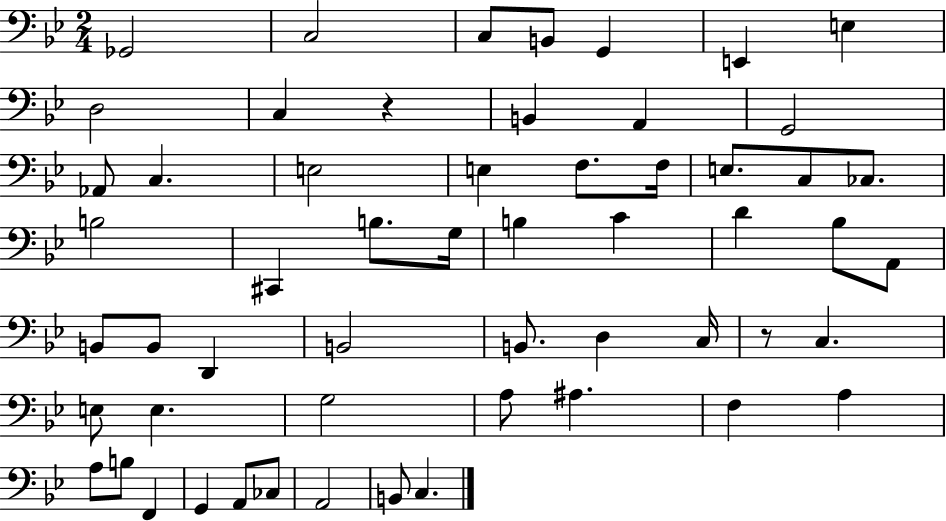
X:1
T:
M:2/4
L:1/8
K:Bb clef=bass
_G,,4 | C,4 | C, =B,, G,,2 | =E,,2 =E,2 |
D,4 | C,2 z2 | =B,,2 A,,2 | G,,4 |
_A,, C,3 | =E,4 | =E,2 F,3/2 F,/2 | =E,3/2 C, _C,3/2 |
=B,4 | ^C,,2 =B,3/2 G,/2 | =B,2 C2 | D2 B, A,, |
=B,, =B,, D,,2 | =B,,4 | =B,,3/2 D,2 C,/2 | z C,3 |
=E, =E,3 | G,4 | A, ^A,3 | F,2 A,2 |
A, =B, F,,2 | G,,2 A,, _C, | A,,4 | =B,, C,3 |]